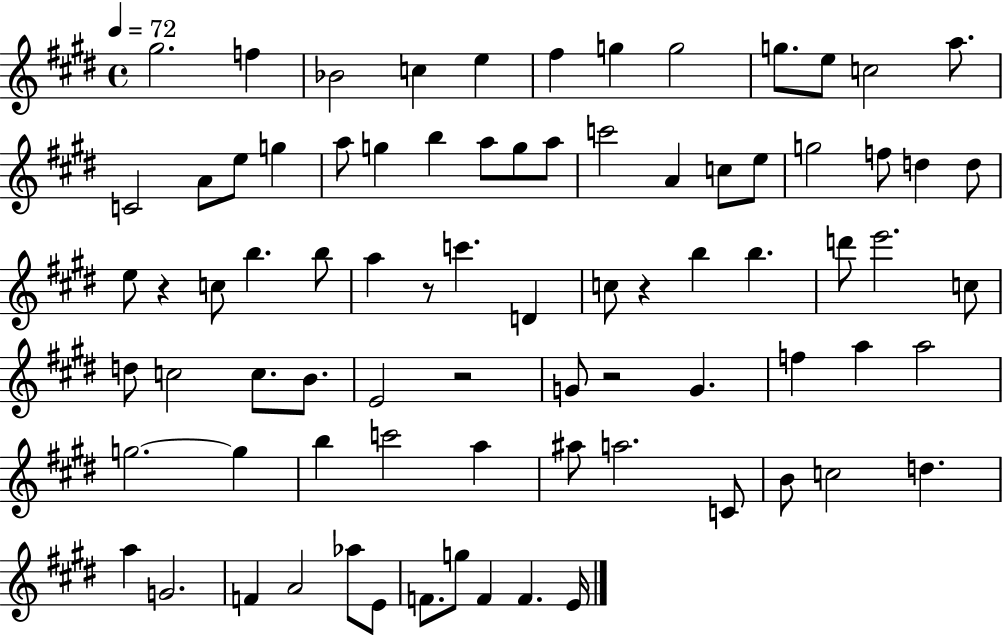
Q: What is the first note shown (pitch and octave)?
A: G#5